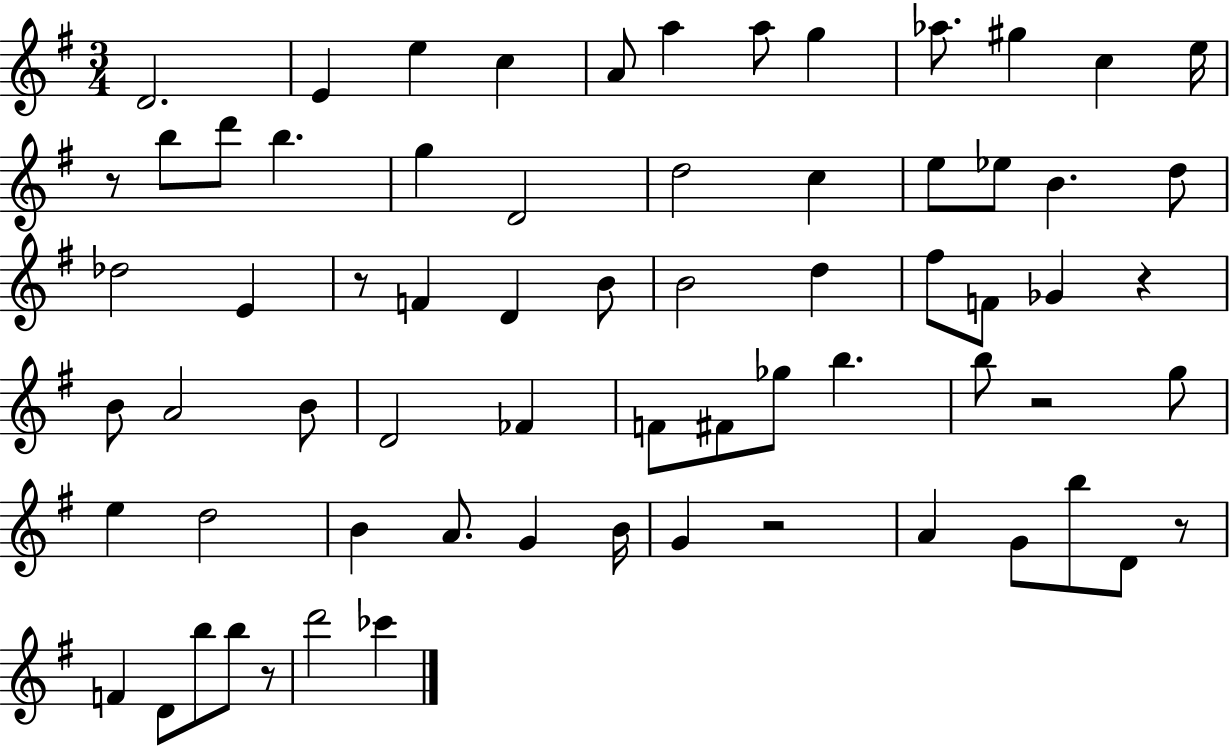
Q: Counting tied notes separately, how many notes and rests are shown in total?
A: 68